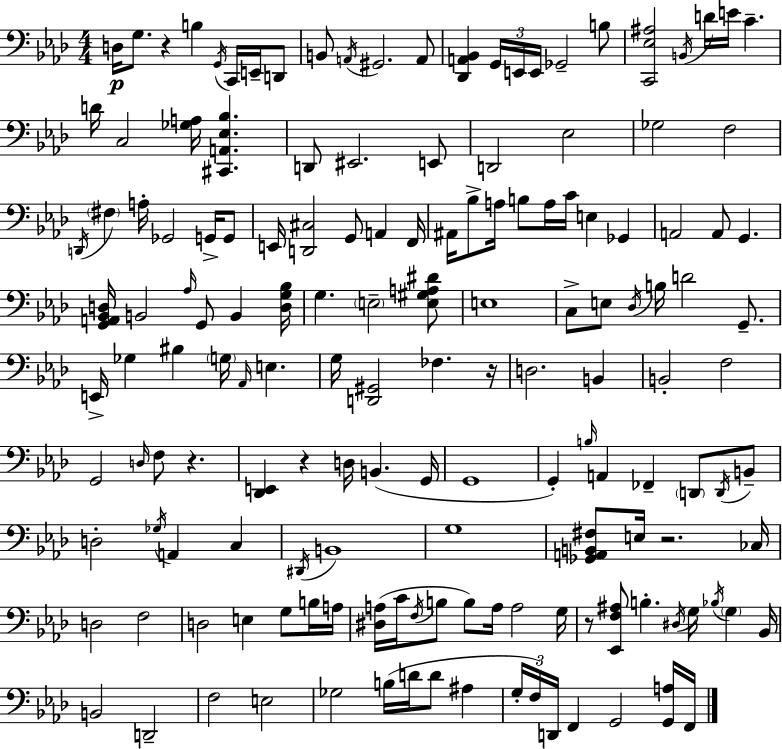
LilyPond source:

{
  \clef bass
  \numericTimeSignature
  \time 4/4
  \key aes \major
  d16\p g8. r4 b4 \acciaccatura { g,16 } c,16 e,16-- d,8 | b,8 \acciaccatura { a,16 } gis,2. a,8 | <des, a, bes,>4 \tuplet 3/2 { g,16 e,16 e,16 } ges,2-- b8 | <c, ees ais>2 \acciaccatura { b,16 } d'16 e'16 c'4.-- | \break d'16 c2 <ges a>16 <cis, a, ees bes>4. | d,8 eis,2. e,8 | d,2 ees2 | ges2 f2 | \break \acciaccatura { d,16 } \parenthesize fis4 a16-. ges,2 g,16-> g,8 | e,16 <d, cis>2 g,8 a,4 f,16 | ais,16 bes8-> a16 b8 a16 c'16 e4 ges,4 | a,2 a,8 g,4. | \break <g, a, bes, d>16 b,2 \grace { aes16 } g,8 b,4 <d g bes>16 | g4. \parenthesize e2-- <e gis a dis'>8 | e1 | c8-> e8 \acciaccatura { des16 } b16 d'2 g,8.-- | \break e,16-> ges4 bis4 \parenthesize g16 \grace { aes,16 } e4. | g16 <d, gis,>2 fes4. r16 | d2. b,4 | b,2-. f2 | \break g,2 \grace { d16 } f8 r4. | <des, e,>4 r4 d16 b,4.( g,16 | g,1 | g,4-.) \grace { b16 } a,4 fes,4-- \parenthesize d,8 \acciaccatura { d,16 } b,8-- | \break d2-. \acciaccatura { ges16 } a,4 c4 | \acciaccatura { dis,16 } b,1 | g1 | <ges, a, b, fis>8 e16 r2. ces16 | \break d2 f2 | d2 e4 g8 b16 a16 | <dis a>16( c'16 \acciaccatura { f16 } b8 b8) a16 a2 g16 | r8 <ees, f ais>8 b4.-. \acciaccatura { dis16 } g16 \acciaccatura { bes16 } \parenthesize g4 bes,16 | \break b,2 d,2-- | f2 e2 | ges2 b16( d'16 d'8 ais4 | \tuplet 3/2 { g16-. f16) d,16 } f,4 g,2 <g, a>16 f,16 | \break \bar "|."
}